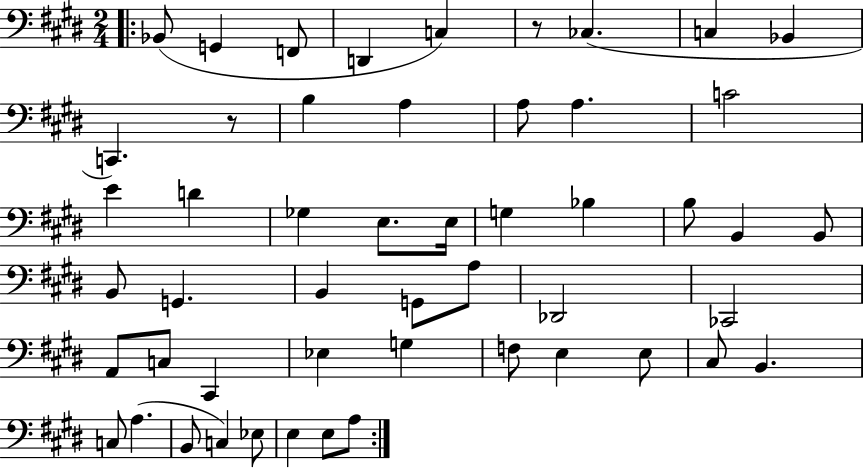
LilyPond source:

{
  \clef bass
  \numericTimeSignature
  \time 2/4
  \key e \major
  \repeat volta 2 { \bar ".|:" bes,8( g,4 f,8 | d,4 c4) | r8 ces4.( | c4 bes,4 | \break c,4.) r8 | b4 a4 | a8 a4. | c'2 | \break e'4 d'4 | ges4 e8. e16 | g4 bes4 | b8 b,4 b,8 | \break b,8 g,4. | b,4 g,8 a8 | des,2 | ces,2 | \break a,8 c8 cis,4 | ees4 g4 | f8 e4 e8 | cis8 b,4. | \break c8 a4.( | b,8 c4) ees8 | e4 e8 a8 | }
}